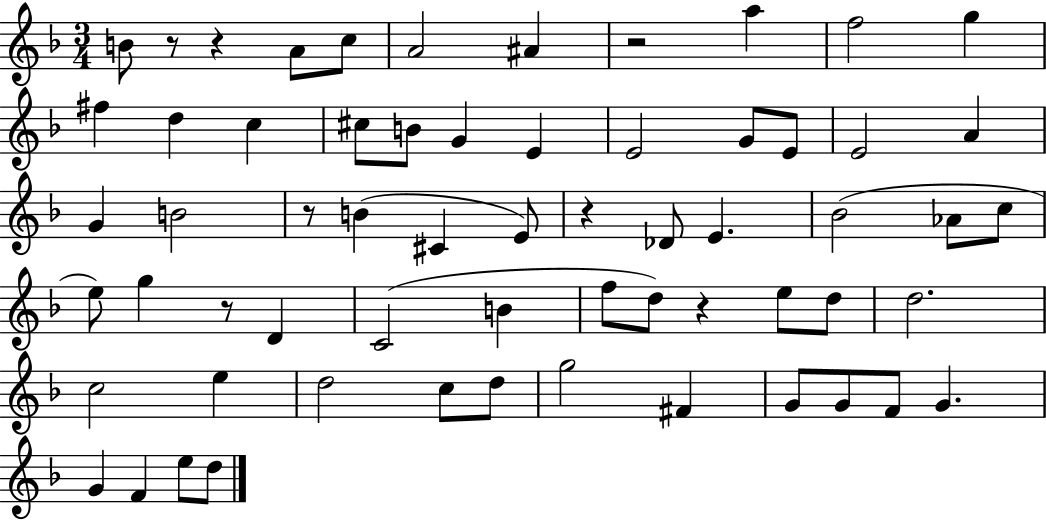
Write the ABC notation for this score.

X:1
T:
M:3/4
L:1/8
K:F
=B z z2 A c | A4 ^A2 | z4 a2 | f4 g2 |
^f2 d2 c2 | ^c =B G2 E2 | E4 G E | E4 A2 |
G2 =B4 | z (=B2 ^C2 E) | z2 _D E3 | (B4 _A c |
e) g2 z D2 | (C4 =B2 | f d) z2 e d | d6 |
c4 e2 | d4 c d | g4 ^F2 | G G F G3 |
G2 F2 e d |]